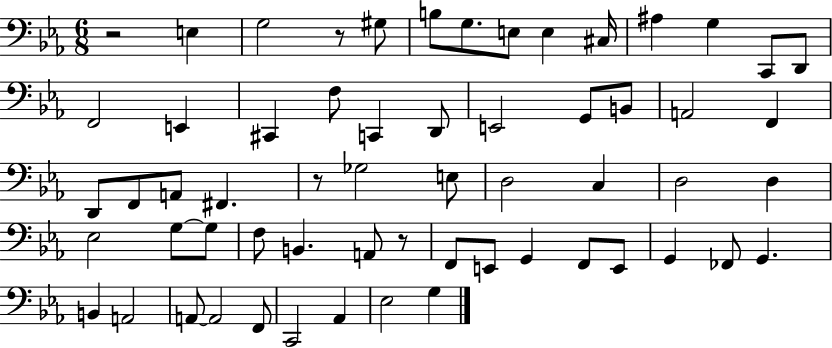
X:1
T:
M:6/8
L:1/8
K:Eb clef=bass
z4 =E,2 | G,4 z ^G, | =B, G,3/2 =E, =E,2 ^C,/2 | ^A,2 G,2 C,, D,, |
F,,4 =E,,2 | ^C,,2 F, =C,,2 D,, | =E,,4 G,, =B,, | =A,,4 F,,2 |
D,, F,, =A,, ^F,,3 | z _G,4 =E, | D,4 C,2 | D,4 D,2 |
E,4 G,- G, | F, =B,,3 =A,, z | F,, =E,, G,,2 F,, =E,, | G,,2 _F,, G,,3 |
=B,,2 =A,,4 | =A,,- =A,,4 F,, | C,,4 A,,2 | E,4 G,2 |]